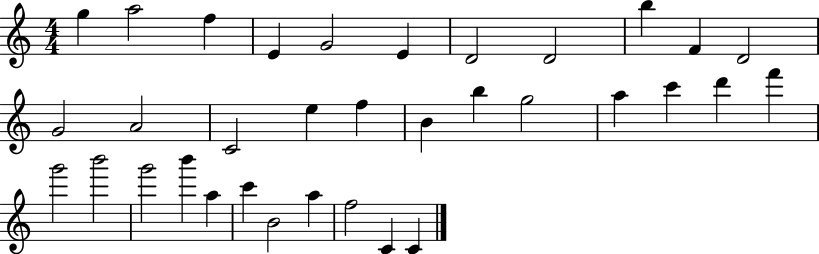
{
  \clef treble
  \numericTimeSignature
  \time 4/4
  \key c \major
  g''4 a''2 f''4 | e'4 g'2 e'4 | d'2 d'2 | b''4 f'4 d'2 | \break g'2 a'2 | c'2 e''4 f''4 | b'4 b''4 g''2 | a''4 c'''4 d'''4 f'''4 | \break g'''2 b'''2 | g'''2 b'''4 a''4 | c'''4 b'2 a''4 | f''2 c'4 c'4 | \break \bar "|."
}